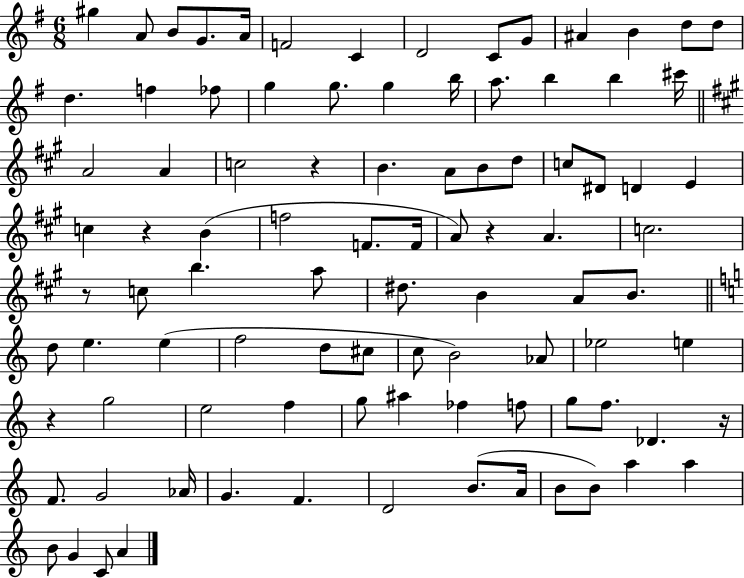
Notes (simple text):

G#5/q A4/e B4/e G4/e. A4/s F4/h C4/q D4/h C4/e G4/e A#4/q B4/q D5/e D5/e D5/q. F5/q Fb5/e G5/q G5/e. G5/q B5/s A5/e. B5/q B5/q C#6/s A4/h A4/q C5/h R/q B4/q. A4/e B4/e D5/e C5/e D#4/e D4/q E4/q C5/q R/q B4/q F5/h F4/e. F4/s A4/e R/q A4/q. C5/h. R/e C5/e B5/q. A5/e D#5/e. B4/q A4/e B4/e. D5/e E5/q. E5/q F5/h D5/e C#5/e C5/e B4/h Ab4/e Eb5/h E5/q R/q G5/h E5/h F5/q G5/e A#5/q Fb5/q F5/e G5/e F5/e. Db4/q. R/s F4/e. G4/h Ab4/s G4/q. F4/q. D4/h B4/e. A4/s B4/e B4/e A5/q A5/q B4/e G4/q C4/e A4/q